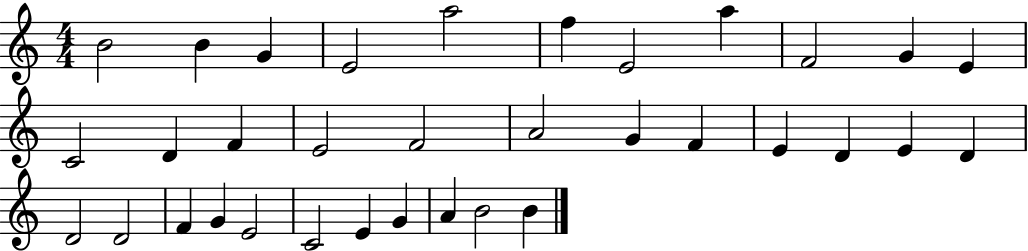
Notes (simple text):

B4/h B4/q G4/q E4/h A5/h F5/q E4/h A5/q F4/h G4/q E4/q C4/h D4/q F4/q E4/h F4/h A4/h G4/q F4/q E4/q D4/q E4/q D4/q D4/h D4/h F4/q G4/q E4/h C4/h E4/q G4/q A4/q B4/h B4/q